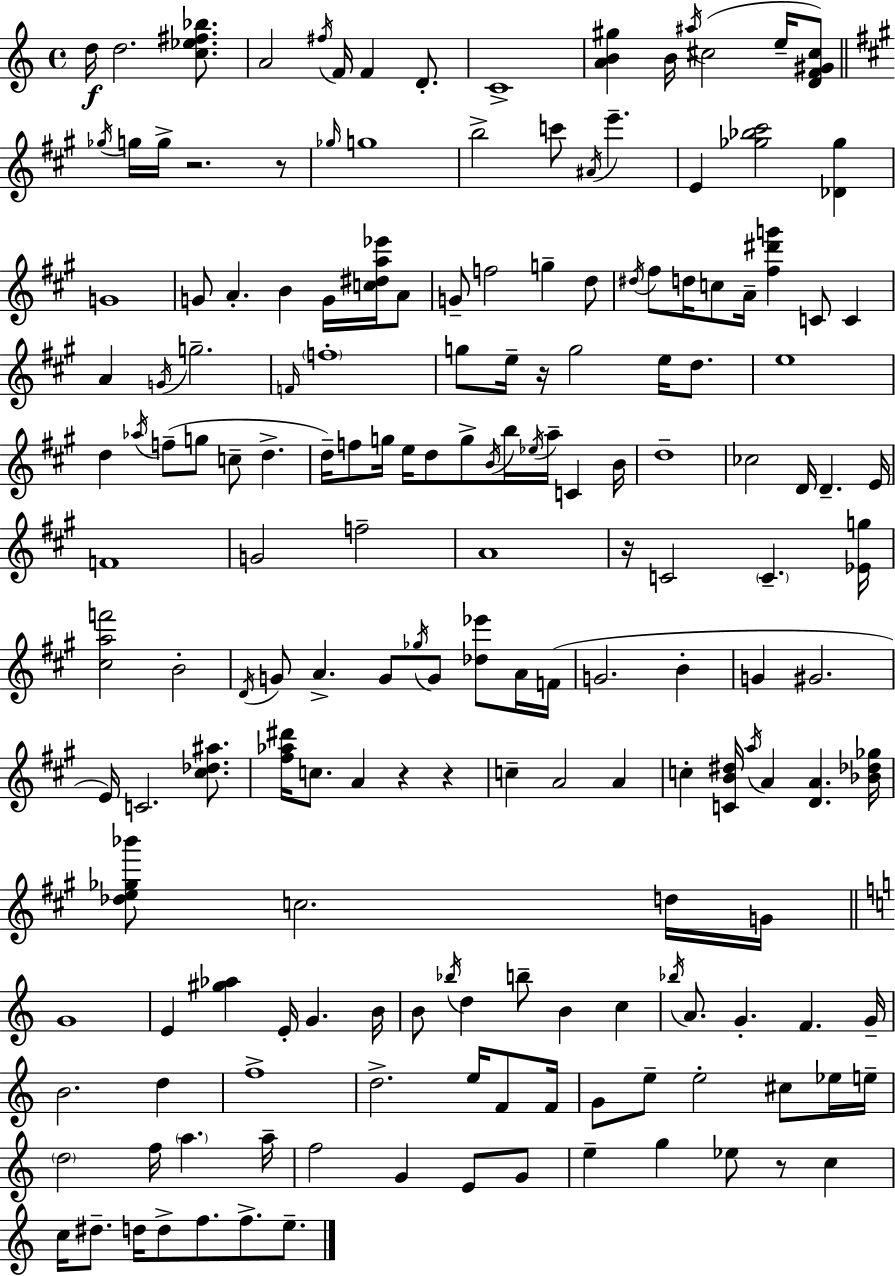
D5/s D5/h. [C5,Eb5,F#5,Bb5]/e. A4/h {F#5/s} F4/s F4/q D4/e. C4/w [A4,B4,G#5]/q B4/s {A#5/s} C#5/h E5/s [D4,F4,G#4,C#5]/e {Gb5/s} G5/s G5/s R/h. R/e {Gb5/s} G5/w B5/h C6/e {A#4/s} E6/q. E4/q [Gb5,Bb5,C#6]/h [Db4,Gb5]/q G4/w G4/e A4/q. B4/q G4/s [C5,D#5,A5,Eb6]/s A4/e G4/e F5/h G5/q D5/e {D#5/s} F#5/e D5/s C5/e A4/s [F#5,D#6,G6]/q C4/e C4/q A4/q {G4/s} G5/h. {F4/s} F5/w G5/e E5/s R/s G5/h E5/s D5/e. E5/w D5/q {Ab5/s} F5/e G5/e C5/e D5/q. D5/s F5/e G5/s E5/s D5/e G5/e {B4/s} B5/s {Eb5/s} A5/s C4/q B4/s D5/w Cb5/h D4/s D4/q. E4/s F4/w G4/h F5/h A4/w R/s C4/h C4/q. [Eb4,G5]/s [C#5,A5,F6]/h B4/h {D4/s} G4/e A4/q. G4/e {Gb5/s} G4/e [Db5,Eb6]/e A4/s F4/s G4/h. B4/q G4/q G#4/h. E4/s C4/h. [C#5,Db5,A#5]/e. [F#5,Ab5,D#6]/s C5/e. A4/q R/q R/q C5/q A4/h A4/q C5/q [C4,B4,D#5]/s {A5/s} A4/q [D4,A4]/q. [Bb4,Db5,Gb5]/s [Db5,E5,Gb5,Bb6]/e C5/h. D5/s G4/s G4/w E4/q [G#5,Ab5]/q E4/s G4/q. B4/s B4/e {Bb5/s} D5/q B5/e B4/q C5/q {Bb5/s} A4/e. G4/q. F4/q. G4/s B4/h. D5/q F5/w D5/h. E5/s F4/e F4/s G4/e E5/e E5/h C#5/e Eb5/s E5/s D5/h F5/s A5/q. A5/s F5/h G4/q E4/e G4/e E5/q G5/q Eb5/e R/e C5/q C5/s D#5/e. D5/s D5/e F5/e. F5/e. E5/e.